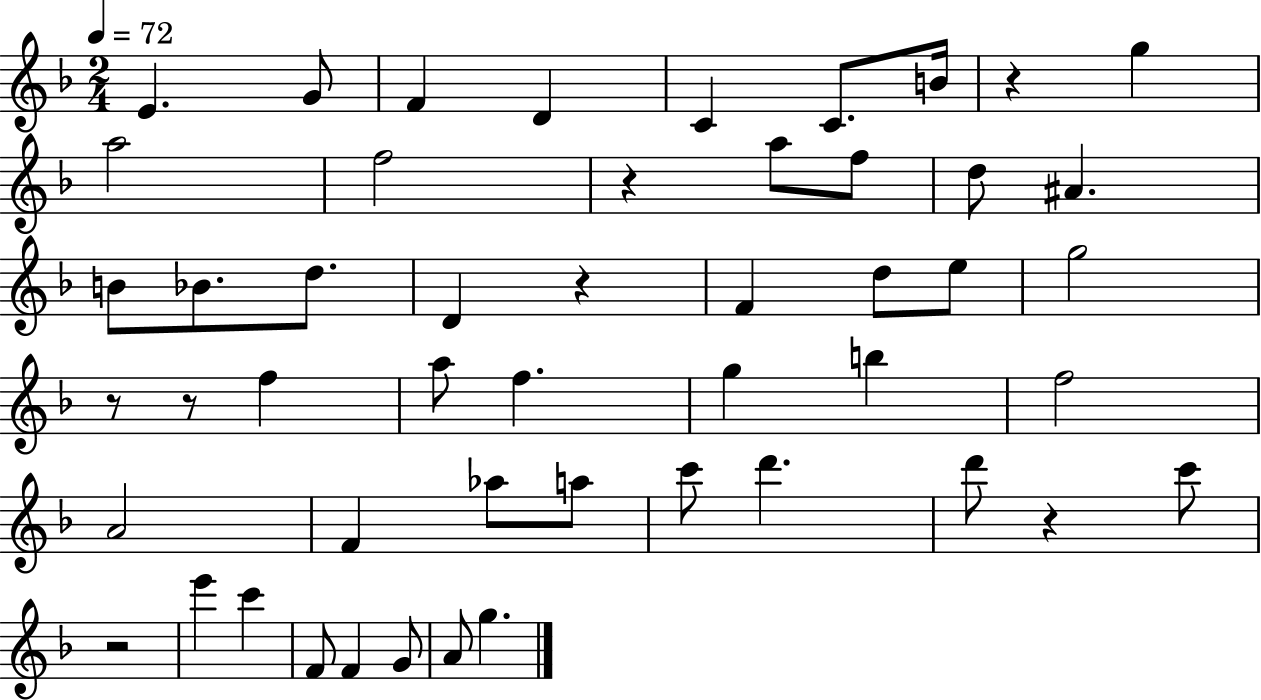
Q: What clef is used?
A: treble